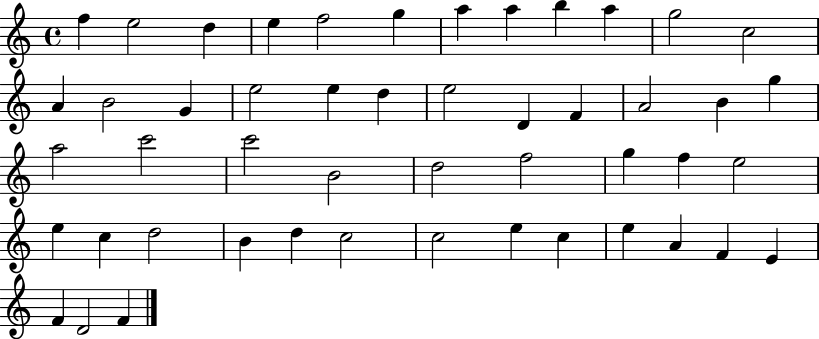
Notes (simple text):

F5/q E5/h D5/q E5/q F5/h G5/q A5/q A5/q B5/q A5/q G5/h C5/h A4/q B4/h G4/q E5/h E5/q D5/q E5/h D4/q F4/q A4/h B4/q G5/q A5/h C6/h C6/h B4/h D5/h F5/h G5/q F5/q E5/h E5/q C5/q D5/h B4/q D5/q C5/h C5/h E5/q C5/q E5/q A4/q F4/q E4/q F4/q D4/h F4/q